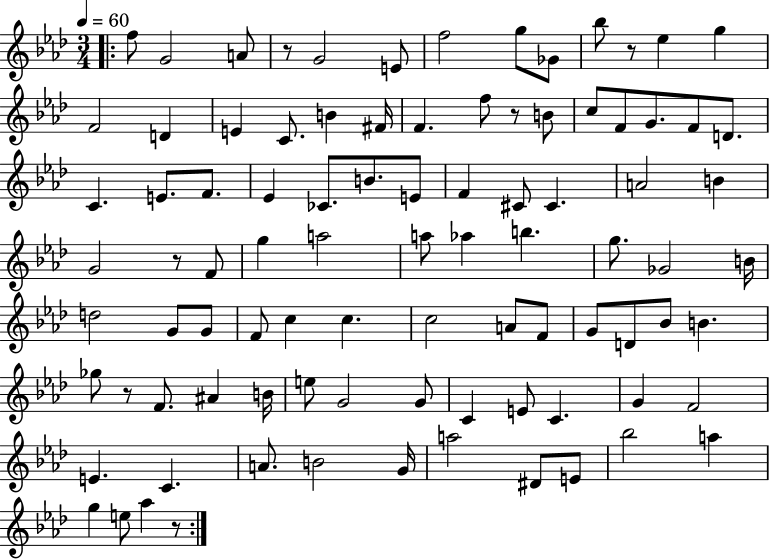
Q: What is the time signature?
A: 3/4